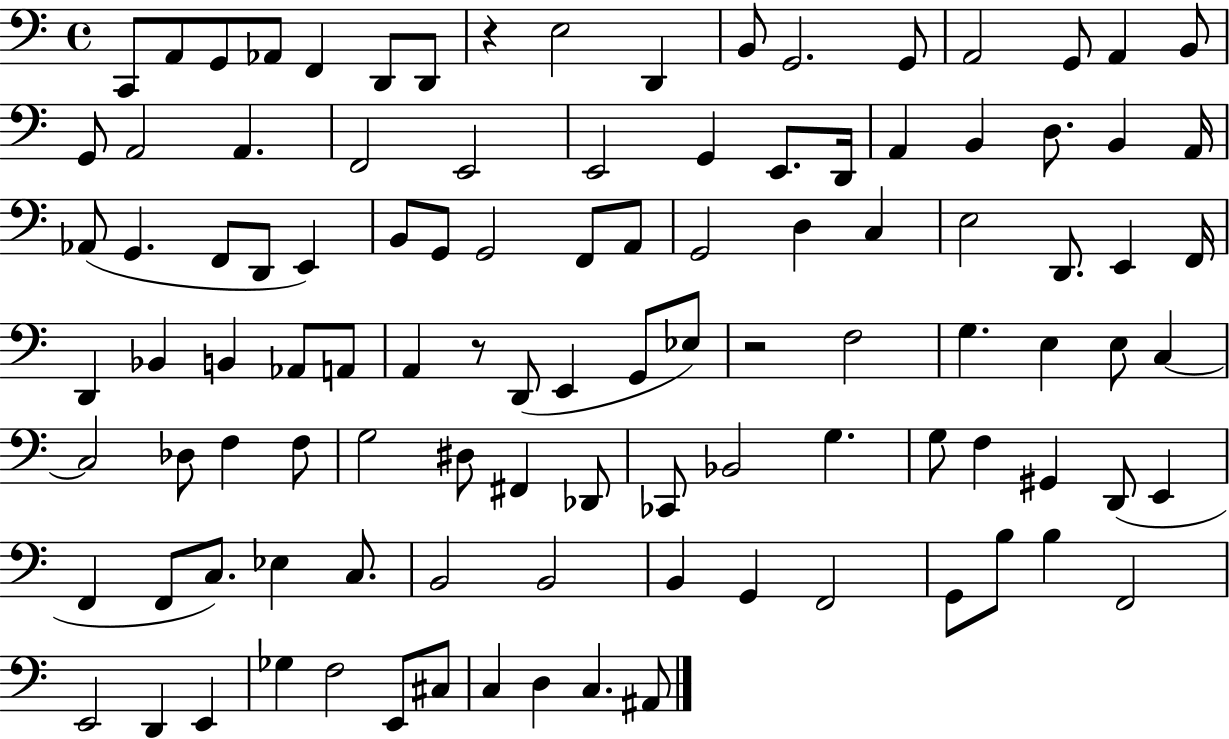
X:1
T:
M:C
L:1/8
K:C clef=bass
C,, A,, G,, _A,, F,,2 D,, D,, | z2 E,4 D,,2 | B,, G,,6 G,, | A,,4 G,, A,,2 B,, |
G,, A,,4 A,,3 | F,,4 E,,4 | E,,4 G,,2 E,,3/2 D,,/2 | A,,2 B,,2 D,3/2 B,,2 A,,/2 |
(_A,, G,,3 F,, D,, E,,2) | B,, G,, G,,4 F,, A,, | G,,4 D,2 C,2 | E,4 D,,3/2 E,,2 F,,/2 |
D,,2 _B,,2 =B,,2 _A,, =A,, | A,,2 z (D,, E,,2 G,, _E,) | z4 F,4 | G,3 E,2 E, C,2- |
C,4 _D, F,2 F, | G,4 ^D, ^F,,2 _D,, | _C,, _B,,4 G,3 | G, F,2 ^G,,2 (D,, E,,2 |
F,,2 F,, C,3/2) _E,2 C,3/2 | B,,4 B,,4 | B,,2 G,,2 F,,4 | G,, B, B,2 F,,4 |
E,,4 D,,2 E,,2 | _G,2 F,4 E,, ^C, | C,2 D,2 C,3 ^A,, |]